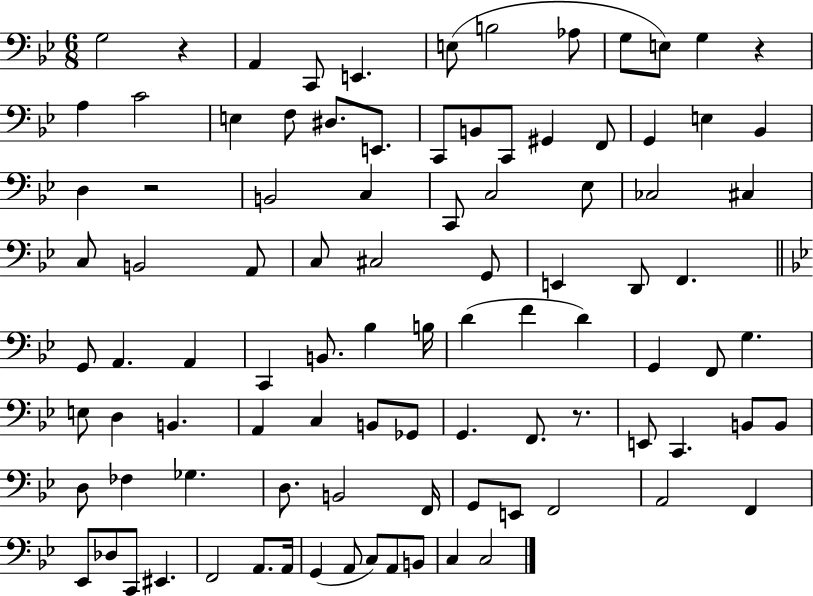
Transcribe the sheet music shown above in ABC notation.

X:1
T:
M:6/8
L:1/8
K:Bb clef=bass
G,4 z2 | A,,2 C,, =E,,3 | (=E, =B,4 _A, | G, =E,) G,2 z2 |
A,2 C4 | =E,2 F, ^D,3/2 =E,,3/2 | C,, =B,, C,, ^G,,2 F,, | G,,2 =E,2 B,,2 |
D,2 z4 | =B,,4 C,2 | C,, C,4 E, | _C,4 ^C,2 |
C, =B,,4 A,, | C, ^C,4 G,, | =E,,2 D,, F,,3 ||
K:Gm clef=bass
G,, A,,3 A,,2 | C,,2 =B,,3/2 _B,2 =B,/2 | (D2 F2 D2) | G,,2 F,, G,3 |
=E, D,2 =B,,3 | A,,2 C,2 =B,, _G,, | G,,3 F,,3/2 z3/2 | =E,, C,,3 =B,, =B,, |
D, _F,2 _G,3 | D,3/2 =B,,4 F,,/2 | G,, =E,, F,,4 | A,,4 F,,2 |
E,, _D, C,, ^E,,3 | F,,4 A,,3/2 A,,/2 | (G,,2 A,, C,) A,, =B,, | C,2 C,4 |]